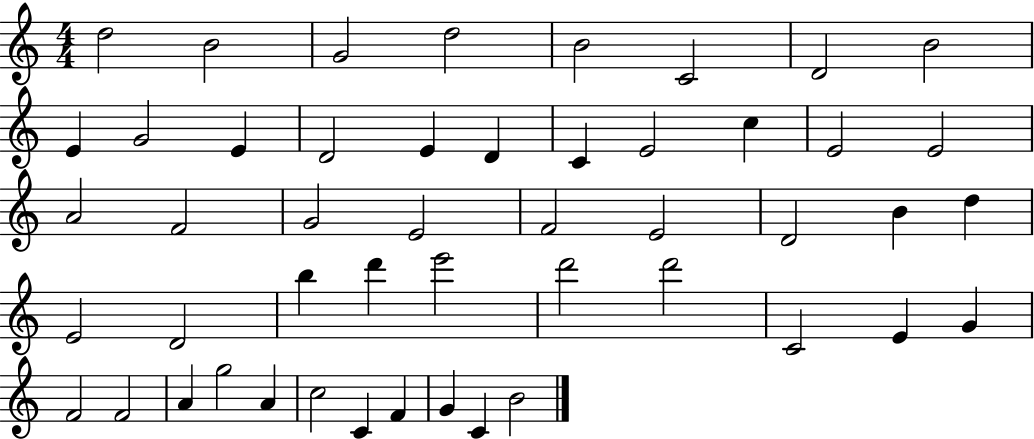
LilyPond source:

{
  \clef treble
  \numericTimeSignature
  \time 4/4
  \key c \major
  d''2 b'2 | g'2 d''2 | b'2 c'2 | d'2 b'2 | \break e'4 g'2 e'4 | d'2 e'4 d'4 | c'4 e'2 c''4 | e'2 e'2 | \break a'2 f'2 | g'2 e'2 | f'2 e'2 | d'2 b'4 d''4 | \break e'2 d'2 | b''4 d'''4 e'''2 | d'''2 d'''2 | c'2 e'4 g'4 | \break f'2 f'2 | a'4 g''2 a'4 | c''2 c'4 f'4 | g'4 c'4 b'2 | \break \bar "|."
}